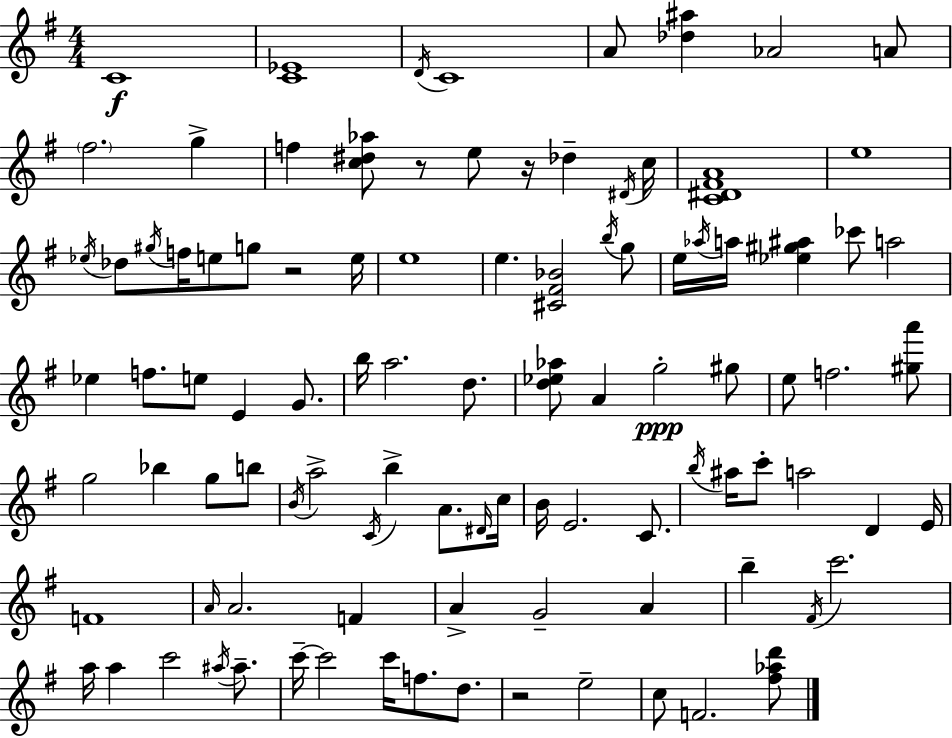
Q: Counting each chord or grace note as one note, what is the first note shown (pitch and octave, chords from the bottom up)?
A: C4